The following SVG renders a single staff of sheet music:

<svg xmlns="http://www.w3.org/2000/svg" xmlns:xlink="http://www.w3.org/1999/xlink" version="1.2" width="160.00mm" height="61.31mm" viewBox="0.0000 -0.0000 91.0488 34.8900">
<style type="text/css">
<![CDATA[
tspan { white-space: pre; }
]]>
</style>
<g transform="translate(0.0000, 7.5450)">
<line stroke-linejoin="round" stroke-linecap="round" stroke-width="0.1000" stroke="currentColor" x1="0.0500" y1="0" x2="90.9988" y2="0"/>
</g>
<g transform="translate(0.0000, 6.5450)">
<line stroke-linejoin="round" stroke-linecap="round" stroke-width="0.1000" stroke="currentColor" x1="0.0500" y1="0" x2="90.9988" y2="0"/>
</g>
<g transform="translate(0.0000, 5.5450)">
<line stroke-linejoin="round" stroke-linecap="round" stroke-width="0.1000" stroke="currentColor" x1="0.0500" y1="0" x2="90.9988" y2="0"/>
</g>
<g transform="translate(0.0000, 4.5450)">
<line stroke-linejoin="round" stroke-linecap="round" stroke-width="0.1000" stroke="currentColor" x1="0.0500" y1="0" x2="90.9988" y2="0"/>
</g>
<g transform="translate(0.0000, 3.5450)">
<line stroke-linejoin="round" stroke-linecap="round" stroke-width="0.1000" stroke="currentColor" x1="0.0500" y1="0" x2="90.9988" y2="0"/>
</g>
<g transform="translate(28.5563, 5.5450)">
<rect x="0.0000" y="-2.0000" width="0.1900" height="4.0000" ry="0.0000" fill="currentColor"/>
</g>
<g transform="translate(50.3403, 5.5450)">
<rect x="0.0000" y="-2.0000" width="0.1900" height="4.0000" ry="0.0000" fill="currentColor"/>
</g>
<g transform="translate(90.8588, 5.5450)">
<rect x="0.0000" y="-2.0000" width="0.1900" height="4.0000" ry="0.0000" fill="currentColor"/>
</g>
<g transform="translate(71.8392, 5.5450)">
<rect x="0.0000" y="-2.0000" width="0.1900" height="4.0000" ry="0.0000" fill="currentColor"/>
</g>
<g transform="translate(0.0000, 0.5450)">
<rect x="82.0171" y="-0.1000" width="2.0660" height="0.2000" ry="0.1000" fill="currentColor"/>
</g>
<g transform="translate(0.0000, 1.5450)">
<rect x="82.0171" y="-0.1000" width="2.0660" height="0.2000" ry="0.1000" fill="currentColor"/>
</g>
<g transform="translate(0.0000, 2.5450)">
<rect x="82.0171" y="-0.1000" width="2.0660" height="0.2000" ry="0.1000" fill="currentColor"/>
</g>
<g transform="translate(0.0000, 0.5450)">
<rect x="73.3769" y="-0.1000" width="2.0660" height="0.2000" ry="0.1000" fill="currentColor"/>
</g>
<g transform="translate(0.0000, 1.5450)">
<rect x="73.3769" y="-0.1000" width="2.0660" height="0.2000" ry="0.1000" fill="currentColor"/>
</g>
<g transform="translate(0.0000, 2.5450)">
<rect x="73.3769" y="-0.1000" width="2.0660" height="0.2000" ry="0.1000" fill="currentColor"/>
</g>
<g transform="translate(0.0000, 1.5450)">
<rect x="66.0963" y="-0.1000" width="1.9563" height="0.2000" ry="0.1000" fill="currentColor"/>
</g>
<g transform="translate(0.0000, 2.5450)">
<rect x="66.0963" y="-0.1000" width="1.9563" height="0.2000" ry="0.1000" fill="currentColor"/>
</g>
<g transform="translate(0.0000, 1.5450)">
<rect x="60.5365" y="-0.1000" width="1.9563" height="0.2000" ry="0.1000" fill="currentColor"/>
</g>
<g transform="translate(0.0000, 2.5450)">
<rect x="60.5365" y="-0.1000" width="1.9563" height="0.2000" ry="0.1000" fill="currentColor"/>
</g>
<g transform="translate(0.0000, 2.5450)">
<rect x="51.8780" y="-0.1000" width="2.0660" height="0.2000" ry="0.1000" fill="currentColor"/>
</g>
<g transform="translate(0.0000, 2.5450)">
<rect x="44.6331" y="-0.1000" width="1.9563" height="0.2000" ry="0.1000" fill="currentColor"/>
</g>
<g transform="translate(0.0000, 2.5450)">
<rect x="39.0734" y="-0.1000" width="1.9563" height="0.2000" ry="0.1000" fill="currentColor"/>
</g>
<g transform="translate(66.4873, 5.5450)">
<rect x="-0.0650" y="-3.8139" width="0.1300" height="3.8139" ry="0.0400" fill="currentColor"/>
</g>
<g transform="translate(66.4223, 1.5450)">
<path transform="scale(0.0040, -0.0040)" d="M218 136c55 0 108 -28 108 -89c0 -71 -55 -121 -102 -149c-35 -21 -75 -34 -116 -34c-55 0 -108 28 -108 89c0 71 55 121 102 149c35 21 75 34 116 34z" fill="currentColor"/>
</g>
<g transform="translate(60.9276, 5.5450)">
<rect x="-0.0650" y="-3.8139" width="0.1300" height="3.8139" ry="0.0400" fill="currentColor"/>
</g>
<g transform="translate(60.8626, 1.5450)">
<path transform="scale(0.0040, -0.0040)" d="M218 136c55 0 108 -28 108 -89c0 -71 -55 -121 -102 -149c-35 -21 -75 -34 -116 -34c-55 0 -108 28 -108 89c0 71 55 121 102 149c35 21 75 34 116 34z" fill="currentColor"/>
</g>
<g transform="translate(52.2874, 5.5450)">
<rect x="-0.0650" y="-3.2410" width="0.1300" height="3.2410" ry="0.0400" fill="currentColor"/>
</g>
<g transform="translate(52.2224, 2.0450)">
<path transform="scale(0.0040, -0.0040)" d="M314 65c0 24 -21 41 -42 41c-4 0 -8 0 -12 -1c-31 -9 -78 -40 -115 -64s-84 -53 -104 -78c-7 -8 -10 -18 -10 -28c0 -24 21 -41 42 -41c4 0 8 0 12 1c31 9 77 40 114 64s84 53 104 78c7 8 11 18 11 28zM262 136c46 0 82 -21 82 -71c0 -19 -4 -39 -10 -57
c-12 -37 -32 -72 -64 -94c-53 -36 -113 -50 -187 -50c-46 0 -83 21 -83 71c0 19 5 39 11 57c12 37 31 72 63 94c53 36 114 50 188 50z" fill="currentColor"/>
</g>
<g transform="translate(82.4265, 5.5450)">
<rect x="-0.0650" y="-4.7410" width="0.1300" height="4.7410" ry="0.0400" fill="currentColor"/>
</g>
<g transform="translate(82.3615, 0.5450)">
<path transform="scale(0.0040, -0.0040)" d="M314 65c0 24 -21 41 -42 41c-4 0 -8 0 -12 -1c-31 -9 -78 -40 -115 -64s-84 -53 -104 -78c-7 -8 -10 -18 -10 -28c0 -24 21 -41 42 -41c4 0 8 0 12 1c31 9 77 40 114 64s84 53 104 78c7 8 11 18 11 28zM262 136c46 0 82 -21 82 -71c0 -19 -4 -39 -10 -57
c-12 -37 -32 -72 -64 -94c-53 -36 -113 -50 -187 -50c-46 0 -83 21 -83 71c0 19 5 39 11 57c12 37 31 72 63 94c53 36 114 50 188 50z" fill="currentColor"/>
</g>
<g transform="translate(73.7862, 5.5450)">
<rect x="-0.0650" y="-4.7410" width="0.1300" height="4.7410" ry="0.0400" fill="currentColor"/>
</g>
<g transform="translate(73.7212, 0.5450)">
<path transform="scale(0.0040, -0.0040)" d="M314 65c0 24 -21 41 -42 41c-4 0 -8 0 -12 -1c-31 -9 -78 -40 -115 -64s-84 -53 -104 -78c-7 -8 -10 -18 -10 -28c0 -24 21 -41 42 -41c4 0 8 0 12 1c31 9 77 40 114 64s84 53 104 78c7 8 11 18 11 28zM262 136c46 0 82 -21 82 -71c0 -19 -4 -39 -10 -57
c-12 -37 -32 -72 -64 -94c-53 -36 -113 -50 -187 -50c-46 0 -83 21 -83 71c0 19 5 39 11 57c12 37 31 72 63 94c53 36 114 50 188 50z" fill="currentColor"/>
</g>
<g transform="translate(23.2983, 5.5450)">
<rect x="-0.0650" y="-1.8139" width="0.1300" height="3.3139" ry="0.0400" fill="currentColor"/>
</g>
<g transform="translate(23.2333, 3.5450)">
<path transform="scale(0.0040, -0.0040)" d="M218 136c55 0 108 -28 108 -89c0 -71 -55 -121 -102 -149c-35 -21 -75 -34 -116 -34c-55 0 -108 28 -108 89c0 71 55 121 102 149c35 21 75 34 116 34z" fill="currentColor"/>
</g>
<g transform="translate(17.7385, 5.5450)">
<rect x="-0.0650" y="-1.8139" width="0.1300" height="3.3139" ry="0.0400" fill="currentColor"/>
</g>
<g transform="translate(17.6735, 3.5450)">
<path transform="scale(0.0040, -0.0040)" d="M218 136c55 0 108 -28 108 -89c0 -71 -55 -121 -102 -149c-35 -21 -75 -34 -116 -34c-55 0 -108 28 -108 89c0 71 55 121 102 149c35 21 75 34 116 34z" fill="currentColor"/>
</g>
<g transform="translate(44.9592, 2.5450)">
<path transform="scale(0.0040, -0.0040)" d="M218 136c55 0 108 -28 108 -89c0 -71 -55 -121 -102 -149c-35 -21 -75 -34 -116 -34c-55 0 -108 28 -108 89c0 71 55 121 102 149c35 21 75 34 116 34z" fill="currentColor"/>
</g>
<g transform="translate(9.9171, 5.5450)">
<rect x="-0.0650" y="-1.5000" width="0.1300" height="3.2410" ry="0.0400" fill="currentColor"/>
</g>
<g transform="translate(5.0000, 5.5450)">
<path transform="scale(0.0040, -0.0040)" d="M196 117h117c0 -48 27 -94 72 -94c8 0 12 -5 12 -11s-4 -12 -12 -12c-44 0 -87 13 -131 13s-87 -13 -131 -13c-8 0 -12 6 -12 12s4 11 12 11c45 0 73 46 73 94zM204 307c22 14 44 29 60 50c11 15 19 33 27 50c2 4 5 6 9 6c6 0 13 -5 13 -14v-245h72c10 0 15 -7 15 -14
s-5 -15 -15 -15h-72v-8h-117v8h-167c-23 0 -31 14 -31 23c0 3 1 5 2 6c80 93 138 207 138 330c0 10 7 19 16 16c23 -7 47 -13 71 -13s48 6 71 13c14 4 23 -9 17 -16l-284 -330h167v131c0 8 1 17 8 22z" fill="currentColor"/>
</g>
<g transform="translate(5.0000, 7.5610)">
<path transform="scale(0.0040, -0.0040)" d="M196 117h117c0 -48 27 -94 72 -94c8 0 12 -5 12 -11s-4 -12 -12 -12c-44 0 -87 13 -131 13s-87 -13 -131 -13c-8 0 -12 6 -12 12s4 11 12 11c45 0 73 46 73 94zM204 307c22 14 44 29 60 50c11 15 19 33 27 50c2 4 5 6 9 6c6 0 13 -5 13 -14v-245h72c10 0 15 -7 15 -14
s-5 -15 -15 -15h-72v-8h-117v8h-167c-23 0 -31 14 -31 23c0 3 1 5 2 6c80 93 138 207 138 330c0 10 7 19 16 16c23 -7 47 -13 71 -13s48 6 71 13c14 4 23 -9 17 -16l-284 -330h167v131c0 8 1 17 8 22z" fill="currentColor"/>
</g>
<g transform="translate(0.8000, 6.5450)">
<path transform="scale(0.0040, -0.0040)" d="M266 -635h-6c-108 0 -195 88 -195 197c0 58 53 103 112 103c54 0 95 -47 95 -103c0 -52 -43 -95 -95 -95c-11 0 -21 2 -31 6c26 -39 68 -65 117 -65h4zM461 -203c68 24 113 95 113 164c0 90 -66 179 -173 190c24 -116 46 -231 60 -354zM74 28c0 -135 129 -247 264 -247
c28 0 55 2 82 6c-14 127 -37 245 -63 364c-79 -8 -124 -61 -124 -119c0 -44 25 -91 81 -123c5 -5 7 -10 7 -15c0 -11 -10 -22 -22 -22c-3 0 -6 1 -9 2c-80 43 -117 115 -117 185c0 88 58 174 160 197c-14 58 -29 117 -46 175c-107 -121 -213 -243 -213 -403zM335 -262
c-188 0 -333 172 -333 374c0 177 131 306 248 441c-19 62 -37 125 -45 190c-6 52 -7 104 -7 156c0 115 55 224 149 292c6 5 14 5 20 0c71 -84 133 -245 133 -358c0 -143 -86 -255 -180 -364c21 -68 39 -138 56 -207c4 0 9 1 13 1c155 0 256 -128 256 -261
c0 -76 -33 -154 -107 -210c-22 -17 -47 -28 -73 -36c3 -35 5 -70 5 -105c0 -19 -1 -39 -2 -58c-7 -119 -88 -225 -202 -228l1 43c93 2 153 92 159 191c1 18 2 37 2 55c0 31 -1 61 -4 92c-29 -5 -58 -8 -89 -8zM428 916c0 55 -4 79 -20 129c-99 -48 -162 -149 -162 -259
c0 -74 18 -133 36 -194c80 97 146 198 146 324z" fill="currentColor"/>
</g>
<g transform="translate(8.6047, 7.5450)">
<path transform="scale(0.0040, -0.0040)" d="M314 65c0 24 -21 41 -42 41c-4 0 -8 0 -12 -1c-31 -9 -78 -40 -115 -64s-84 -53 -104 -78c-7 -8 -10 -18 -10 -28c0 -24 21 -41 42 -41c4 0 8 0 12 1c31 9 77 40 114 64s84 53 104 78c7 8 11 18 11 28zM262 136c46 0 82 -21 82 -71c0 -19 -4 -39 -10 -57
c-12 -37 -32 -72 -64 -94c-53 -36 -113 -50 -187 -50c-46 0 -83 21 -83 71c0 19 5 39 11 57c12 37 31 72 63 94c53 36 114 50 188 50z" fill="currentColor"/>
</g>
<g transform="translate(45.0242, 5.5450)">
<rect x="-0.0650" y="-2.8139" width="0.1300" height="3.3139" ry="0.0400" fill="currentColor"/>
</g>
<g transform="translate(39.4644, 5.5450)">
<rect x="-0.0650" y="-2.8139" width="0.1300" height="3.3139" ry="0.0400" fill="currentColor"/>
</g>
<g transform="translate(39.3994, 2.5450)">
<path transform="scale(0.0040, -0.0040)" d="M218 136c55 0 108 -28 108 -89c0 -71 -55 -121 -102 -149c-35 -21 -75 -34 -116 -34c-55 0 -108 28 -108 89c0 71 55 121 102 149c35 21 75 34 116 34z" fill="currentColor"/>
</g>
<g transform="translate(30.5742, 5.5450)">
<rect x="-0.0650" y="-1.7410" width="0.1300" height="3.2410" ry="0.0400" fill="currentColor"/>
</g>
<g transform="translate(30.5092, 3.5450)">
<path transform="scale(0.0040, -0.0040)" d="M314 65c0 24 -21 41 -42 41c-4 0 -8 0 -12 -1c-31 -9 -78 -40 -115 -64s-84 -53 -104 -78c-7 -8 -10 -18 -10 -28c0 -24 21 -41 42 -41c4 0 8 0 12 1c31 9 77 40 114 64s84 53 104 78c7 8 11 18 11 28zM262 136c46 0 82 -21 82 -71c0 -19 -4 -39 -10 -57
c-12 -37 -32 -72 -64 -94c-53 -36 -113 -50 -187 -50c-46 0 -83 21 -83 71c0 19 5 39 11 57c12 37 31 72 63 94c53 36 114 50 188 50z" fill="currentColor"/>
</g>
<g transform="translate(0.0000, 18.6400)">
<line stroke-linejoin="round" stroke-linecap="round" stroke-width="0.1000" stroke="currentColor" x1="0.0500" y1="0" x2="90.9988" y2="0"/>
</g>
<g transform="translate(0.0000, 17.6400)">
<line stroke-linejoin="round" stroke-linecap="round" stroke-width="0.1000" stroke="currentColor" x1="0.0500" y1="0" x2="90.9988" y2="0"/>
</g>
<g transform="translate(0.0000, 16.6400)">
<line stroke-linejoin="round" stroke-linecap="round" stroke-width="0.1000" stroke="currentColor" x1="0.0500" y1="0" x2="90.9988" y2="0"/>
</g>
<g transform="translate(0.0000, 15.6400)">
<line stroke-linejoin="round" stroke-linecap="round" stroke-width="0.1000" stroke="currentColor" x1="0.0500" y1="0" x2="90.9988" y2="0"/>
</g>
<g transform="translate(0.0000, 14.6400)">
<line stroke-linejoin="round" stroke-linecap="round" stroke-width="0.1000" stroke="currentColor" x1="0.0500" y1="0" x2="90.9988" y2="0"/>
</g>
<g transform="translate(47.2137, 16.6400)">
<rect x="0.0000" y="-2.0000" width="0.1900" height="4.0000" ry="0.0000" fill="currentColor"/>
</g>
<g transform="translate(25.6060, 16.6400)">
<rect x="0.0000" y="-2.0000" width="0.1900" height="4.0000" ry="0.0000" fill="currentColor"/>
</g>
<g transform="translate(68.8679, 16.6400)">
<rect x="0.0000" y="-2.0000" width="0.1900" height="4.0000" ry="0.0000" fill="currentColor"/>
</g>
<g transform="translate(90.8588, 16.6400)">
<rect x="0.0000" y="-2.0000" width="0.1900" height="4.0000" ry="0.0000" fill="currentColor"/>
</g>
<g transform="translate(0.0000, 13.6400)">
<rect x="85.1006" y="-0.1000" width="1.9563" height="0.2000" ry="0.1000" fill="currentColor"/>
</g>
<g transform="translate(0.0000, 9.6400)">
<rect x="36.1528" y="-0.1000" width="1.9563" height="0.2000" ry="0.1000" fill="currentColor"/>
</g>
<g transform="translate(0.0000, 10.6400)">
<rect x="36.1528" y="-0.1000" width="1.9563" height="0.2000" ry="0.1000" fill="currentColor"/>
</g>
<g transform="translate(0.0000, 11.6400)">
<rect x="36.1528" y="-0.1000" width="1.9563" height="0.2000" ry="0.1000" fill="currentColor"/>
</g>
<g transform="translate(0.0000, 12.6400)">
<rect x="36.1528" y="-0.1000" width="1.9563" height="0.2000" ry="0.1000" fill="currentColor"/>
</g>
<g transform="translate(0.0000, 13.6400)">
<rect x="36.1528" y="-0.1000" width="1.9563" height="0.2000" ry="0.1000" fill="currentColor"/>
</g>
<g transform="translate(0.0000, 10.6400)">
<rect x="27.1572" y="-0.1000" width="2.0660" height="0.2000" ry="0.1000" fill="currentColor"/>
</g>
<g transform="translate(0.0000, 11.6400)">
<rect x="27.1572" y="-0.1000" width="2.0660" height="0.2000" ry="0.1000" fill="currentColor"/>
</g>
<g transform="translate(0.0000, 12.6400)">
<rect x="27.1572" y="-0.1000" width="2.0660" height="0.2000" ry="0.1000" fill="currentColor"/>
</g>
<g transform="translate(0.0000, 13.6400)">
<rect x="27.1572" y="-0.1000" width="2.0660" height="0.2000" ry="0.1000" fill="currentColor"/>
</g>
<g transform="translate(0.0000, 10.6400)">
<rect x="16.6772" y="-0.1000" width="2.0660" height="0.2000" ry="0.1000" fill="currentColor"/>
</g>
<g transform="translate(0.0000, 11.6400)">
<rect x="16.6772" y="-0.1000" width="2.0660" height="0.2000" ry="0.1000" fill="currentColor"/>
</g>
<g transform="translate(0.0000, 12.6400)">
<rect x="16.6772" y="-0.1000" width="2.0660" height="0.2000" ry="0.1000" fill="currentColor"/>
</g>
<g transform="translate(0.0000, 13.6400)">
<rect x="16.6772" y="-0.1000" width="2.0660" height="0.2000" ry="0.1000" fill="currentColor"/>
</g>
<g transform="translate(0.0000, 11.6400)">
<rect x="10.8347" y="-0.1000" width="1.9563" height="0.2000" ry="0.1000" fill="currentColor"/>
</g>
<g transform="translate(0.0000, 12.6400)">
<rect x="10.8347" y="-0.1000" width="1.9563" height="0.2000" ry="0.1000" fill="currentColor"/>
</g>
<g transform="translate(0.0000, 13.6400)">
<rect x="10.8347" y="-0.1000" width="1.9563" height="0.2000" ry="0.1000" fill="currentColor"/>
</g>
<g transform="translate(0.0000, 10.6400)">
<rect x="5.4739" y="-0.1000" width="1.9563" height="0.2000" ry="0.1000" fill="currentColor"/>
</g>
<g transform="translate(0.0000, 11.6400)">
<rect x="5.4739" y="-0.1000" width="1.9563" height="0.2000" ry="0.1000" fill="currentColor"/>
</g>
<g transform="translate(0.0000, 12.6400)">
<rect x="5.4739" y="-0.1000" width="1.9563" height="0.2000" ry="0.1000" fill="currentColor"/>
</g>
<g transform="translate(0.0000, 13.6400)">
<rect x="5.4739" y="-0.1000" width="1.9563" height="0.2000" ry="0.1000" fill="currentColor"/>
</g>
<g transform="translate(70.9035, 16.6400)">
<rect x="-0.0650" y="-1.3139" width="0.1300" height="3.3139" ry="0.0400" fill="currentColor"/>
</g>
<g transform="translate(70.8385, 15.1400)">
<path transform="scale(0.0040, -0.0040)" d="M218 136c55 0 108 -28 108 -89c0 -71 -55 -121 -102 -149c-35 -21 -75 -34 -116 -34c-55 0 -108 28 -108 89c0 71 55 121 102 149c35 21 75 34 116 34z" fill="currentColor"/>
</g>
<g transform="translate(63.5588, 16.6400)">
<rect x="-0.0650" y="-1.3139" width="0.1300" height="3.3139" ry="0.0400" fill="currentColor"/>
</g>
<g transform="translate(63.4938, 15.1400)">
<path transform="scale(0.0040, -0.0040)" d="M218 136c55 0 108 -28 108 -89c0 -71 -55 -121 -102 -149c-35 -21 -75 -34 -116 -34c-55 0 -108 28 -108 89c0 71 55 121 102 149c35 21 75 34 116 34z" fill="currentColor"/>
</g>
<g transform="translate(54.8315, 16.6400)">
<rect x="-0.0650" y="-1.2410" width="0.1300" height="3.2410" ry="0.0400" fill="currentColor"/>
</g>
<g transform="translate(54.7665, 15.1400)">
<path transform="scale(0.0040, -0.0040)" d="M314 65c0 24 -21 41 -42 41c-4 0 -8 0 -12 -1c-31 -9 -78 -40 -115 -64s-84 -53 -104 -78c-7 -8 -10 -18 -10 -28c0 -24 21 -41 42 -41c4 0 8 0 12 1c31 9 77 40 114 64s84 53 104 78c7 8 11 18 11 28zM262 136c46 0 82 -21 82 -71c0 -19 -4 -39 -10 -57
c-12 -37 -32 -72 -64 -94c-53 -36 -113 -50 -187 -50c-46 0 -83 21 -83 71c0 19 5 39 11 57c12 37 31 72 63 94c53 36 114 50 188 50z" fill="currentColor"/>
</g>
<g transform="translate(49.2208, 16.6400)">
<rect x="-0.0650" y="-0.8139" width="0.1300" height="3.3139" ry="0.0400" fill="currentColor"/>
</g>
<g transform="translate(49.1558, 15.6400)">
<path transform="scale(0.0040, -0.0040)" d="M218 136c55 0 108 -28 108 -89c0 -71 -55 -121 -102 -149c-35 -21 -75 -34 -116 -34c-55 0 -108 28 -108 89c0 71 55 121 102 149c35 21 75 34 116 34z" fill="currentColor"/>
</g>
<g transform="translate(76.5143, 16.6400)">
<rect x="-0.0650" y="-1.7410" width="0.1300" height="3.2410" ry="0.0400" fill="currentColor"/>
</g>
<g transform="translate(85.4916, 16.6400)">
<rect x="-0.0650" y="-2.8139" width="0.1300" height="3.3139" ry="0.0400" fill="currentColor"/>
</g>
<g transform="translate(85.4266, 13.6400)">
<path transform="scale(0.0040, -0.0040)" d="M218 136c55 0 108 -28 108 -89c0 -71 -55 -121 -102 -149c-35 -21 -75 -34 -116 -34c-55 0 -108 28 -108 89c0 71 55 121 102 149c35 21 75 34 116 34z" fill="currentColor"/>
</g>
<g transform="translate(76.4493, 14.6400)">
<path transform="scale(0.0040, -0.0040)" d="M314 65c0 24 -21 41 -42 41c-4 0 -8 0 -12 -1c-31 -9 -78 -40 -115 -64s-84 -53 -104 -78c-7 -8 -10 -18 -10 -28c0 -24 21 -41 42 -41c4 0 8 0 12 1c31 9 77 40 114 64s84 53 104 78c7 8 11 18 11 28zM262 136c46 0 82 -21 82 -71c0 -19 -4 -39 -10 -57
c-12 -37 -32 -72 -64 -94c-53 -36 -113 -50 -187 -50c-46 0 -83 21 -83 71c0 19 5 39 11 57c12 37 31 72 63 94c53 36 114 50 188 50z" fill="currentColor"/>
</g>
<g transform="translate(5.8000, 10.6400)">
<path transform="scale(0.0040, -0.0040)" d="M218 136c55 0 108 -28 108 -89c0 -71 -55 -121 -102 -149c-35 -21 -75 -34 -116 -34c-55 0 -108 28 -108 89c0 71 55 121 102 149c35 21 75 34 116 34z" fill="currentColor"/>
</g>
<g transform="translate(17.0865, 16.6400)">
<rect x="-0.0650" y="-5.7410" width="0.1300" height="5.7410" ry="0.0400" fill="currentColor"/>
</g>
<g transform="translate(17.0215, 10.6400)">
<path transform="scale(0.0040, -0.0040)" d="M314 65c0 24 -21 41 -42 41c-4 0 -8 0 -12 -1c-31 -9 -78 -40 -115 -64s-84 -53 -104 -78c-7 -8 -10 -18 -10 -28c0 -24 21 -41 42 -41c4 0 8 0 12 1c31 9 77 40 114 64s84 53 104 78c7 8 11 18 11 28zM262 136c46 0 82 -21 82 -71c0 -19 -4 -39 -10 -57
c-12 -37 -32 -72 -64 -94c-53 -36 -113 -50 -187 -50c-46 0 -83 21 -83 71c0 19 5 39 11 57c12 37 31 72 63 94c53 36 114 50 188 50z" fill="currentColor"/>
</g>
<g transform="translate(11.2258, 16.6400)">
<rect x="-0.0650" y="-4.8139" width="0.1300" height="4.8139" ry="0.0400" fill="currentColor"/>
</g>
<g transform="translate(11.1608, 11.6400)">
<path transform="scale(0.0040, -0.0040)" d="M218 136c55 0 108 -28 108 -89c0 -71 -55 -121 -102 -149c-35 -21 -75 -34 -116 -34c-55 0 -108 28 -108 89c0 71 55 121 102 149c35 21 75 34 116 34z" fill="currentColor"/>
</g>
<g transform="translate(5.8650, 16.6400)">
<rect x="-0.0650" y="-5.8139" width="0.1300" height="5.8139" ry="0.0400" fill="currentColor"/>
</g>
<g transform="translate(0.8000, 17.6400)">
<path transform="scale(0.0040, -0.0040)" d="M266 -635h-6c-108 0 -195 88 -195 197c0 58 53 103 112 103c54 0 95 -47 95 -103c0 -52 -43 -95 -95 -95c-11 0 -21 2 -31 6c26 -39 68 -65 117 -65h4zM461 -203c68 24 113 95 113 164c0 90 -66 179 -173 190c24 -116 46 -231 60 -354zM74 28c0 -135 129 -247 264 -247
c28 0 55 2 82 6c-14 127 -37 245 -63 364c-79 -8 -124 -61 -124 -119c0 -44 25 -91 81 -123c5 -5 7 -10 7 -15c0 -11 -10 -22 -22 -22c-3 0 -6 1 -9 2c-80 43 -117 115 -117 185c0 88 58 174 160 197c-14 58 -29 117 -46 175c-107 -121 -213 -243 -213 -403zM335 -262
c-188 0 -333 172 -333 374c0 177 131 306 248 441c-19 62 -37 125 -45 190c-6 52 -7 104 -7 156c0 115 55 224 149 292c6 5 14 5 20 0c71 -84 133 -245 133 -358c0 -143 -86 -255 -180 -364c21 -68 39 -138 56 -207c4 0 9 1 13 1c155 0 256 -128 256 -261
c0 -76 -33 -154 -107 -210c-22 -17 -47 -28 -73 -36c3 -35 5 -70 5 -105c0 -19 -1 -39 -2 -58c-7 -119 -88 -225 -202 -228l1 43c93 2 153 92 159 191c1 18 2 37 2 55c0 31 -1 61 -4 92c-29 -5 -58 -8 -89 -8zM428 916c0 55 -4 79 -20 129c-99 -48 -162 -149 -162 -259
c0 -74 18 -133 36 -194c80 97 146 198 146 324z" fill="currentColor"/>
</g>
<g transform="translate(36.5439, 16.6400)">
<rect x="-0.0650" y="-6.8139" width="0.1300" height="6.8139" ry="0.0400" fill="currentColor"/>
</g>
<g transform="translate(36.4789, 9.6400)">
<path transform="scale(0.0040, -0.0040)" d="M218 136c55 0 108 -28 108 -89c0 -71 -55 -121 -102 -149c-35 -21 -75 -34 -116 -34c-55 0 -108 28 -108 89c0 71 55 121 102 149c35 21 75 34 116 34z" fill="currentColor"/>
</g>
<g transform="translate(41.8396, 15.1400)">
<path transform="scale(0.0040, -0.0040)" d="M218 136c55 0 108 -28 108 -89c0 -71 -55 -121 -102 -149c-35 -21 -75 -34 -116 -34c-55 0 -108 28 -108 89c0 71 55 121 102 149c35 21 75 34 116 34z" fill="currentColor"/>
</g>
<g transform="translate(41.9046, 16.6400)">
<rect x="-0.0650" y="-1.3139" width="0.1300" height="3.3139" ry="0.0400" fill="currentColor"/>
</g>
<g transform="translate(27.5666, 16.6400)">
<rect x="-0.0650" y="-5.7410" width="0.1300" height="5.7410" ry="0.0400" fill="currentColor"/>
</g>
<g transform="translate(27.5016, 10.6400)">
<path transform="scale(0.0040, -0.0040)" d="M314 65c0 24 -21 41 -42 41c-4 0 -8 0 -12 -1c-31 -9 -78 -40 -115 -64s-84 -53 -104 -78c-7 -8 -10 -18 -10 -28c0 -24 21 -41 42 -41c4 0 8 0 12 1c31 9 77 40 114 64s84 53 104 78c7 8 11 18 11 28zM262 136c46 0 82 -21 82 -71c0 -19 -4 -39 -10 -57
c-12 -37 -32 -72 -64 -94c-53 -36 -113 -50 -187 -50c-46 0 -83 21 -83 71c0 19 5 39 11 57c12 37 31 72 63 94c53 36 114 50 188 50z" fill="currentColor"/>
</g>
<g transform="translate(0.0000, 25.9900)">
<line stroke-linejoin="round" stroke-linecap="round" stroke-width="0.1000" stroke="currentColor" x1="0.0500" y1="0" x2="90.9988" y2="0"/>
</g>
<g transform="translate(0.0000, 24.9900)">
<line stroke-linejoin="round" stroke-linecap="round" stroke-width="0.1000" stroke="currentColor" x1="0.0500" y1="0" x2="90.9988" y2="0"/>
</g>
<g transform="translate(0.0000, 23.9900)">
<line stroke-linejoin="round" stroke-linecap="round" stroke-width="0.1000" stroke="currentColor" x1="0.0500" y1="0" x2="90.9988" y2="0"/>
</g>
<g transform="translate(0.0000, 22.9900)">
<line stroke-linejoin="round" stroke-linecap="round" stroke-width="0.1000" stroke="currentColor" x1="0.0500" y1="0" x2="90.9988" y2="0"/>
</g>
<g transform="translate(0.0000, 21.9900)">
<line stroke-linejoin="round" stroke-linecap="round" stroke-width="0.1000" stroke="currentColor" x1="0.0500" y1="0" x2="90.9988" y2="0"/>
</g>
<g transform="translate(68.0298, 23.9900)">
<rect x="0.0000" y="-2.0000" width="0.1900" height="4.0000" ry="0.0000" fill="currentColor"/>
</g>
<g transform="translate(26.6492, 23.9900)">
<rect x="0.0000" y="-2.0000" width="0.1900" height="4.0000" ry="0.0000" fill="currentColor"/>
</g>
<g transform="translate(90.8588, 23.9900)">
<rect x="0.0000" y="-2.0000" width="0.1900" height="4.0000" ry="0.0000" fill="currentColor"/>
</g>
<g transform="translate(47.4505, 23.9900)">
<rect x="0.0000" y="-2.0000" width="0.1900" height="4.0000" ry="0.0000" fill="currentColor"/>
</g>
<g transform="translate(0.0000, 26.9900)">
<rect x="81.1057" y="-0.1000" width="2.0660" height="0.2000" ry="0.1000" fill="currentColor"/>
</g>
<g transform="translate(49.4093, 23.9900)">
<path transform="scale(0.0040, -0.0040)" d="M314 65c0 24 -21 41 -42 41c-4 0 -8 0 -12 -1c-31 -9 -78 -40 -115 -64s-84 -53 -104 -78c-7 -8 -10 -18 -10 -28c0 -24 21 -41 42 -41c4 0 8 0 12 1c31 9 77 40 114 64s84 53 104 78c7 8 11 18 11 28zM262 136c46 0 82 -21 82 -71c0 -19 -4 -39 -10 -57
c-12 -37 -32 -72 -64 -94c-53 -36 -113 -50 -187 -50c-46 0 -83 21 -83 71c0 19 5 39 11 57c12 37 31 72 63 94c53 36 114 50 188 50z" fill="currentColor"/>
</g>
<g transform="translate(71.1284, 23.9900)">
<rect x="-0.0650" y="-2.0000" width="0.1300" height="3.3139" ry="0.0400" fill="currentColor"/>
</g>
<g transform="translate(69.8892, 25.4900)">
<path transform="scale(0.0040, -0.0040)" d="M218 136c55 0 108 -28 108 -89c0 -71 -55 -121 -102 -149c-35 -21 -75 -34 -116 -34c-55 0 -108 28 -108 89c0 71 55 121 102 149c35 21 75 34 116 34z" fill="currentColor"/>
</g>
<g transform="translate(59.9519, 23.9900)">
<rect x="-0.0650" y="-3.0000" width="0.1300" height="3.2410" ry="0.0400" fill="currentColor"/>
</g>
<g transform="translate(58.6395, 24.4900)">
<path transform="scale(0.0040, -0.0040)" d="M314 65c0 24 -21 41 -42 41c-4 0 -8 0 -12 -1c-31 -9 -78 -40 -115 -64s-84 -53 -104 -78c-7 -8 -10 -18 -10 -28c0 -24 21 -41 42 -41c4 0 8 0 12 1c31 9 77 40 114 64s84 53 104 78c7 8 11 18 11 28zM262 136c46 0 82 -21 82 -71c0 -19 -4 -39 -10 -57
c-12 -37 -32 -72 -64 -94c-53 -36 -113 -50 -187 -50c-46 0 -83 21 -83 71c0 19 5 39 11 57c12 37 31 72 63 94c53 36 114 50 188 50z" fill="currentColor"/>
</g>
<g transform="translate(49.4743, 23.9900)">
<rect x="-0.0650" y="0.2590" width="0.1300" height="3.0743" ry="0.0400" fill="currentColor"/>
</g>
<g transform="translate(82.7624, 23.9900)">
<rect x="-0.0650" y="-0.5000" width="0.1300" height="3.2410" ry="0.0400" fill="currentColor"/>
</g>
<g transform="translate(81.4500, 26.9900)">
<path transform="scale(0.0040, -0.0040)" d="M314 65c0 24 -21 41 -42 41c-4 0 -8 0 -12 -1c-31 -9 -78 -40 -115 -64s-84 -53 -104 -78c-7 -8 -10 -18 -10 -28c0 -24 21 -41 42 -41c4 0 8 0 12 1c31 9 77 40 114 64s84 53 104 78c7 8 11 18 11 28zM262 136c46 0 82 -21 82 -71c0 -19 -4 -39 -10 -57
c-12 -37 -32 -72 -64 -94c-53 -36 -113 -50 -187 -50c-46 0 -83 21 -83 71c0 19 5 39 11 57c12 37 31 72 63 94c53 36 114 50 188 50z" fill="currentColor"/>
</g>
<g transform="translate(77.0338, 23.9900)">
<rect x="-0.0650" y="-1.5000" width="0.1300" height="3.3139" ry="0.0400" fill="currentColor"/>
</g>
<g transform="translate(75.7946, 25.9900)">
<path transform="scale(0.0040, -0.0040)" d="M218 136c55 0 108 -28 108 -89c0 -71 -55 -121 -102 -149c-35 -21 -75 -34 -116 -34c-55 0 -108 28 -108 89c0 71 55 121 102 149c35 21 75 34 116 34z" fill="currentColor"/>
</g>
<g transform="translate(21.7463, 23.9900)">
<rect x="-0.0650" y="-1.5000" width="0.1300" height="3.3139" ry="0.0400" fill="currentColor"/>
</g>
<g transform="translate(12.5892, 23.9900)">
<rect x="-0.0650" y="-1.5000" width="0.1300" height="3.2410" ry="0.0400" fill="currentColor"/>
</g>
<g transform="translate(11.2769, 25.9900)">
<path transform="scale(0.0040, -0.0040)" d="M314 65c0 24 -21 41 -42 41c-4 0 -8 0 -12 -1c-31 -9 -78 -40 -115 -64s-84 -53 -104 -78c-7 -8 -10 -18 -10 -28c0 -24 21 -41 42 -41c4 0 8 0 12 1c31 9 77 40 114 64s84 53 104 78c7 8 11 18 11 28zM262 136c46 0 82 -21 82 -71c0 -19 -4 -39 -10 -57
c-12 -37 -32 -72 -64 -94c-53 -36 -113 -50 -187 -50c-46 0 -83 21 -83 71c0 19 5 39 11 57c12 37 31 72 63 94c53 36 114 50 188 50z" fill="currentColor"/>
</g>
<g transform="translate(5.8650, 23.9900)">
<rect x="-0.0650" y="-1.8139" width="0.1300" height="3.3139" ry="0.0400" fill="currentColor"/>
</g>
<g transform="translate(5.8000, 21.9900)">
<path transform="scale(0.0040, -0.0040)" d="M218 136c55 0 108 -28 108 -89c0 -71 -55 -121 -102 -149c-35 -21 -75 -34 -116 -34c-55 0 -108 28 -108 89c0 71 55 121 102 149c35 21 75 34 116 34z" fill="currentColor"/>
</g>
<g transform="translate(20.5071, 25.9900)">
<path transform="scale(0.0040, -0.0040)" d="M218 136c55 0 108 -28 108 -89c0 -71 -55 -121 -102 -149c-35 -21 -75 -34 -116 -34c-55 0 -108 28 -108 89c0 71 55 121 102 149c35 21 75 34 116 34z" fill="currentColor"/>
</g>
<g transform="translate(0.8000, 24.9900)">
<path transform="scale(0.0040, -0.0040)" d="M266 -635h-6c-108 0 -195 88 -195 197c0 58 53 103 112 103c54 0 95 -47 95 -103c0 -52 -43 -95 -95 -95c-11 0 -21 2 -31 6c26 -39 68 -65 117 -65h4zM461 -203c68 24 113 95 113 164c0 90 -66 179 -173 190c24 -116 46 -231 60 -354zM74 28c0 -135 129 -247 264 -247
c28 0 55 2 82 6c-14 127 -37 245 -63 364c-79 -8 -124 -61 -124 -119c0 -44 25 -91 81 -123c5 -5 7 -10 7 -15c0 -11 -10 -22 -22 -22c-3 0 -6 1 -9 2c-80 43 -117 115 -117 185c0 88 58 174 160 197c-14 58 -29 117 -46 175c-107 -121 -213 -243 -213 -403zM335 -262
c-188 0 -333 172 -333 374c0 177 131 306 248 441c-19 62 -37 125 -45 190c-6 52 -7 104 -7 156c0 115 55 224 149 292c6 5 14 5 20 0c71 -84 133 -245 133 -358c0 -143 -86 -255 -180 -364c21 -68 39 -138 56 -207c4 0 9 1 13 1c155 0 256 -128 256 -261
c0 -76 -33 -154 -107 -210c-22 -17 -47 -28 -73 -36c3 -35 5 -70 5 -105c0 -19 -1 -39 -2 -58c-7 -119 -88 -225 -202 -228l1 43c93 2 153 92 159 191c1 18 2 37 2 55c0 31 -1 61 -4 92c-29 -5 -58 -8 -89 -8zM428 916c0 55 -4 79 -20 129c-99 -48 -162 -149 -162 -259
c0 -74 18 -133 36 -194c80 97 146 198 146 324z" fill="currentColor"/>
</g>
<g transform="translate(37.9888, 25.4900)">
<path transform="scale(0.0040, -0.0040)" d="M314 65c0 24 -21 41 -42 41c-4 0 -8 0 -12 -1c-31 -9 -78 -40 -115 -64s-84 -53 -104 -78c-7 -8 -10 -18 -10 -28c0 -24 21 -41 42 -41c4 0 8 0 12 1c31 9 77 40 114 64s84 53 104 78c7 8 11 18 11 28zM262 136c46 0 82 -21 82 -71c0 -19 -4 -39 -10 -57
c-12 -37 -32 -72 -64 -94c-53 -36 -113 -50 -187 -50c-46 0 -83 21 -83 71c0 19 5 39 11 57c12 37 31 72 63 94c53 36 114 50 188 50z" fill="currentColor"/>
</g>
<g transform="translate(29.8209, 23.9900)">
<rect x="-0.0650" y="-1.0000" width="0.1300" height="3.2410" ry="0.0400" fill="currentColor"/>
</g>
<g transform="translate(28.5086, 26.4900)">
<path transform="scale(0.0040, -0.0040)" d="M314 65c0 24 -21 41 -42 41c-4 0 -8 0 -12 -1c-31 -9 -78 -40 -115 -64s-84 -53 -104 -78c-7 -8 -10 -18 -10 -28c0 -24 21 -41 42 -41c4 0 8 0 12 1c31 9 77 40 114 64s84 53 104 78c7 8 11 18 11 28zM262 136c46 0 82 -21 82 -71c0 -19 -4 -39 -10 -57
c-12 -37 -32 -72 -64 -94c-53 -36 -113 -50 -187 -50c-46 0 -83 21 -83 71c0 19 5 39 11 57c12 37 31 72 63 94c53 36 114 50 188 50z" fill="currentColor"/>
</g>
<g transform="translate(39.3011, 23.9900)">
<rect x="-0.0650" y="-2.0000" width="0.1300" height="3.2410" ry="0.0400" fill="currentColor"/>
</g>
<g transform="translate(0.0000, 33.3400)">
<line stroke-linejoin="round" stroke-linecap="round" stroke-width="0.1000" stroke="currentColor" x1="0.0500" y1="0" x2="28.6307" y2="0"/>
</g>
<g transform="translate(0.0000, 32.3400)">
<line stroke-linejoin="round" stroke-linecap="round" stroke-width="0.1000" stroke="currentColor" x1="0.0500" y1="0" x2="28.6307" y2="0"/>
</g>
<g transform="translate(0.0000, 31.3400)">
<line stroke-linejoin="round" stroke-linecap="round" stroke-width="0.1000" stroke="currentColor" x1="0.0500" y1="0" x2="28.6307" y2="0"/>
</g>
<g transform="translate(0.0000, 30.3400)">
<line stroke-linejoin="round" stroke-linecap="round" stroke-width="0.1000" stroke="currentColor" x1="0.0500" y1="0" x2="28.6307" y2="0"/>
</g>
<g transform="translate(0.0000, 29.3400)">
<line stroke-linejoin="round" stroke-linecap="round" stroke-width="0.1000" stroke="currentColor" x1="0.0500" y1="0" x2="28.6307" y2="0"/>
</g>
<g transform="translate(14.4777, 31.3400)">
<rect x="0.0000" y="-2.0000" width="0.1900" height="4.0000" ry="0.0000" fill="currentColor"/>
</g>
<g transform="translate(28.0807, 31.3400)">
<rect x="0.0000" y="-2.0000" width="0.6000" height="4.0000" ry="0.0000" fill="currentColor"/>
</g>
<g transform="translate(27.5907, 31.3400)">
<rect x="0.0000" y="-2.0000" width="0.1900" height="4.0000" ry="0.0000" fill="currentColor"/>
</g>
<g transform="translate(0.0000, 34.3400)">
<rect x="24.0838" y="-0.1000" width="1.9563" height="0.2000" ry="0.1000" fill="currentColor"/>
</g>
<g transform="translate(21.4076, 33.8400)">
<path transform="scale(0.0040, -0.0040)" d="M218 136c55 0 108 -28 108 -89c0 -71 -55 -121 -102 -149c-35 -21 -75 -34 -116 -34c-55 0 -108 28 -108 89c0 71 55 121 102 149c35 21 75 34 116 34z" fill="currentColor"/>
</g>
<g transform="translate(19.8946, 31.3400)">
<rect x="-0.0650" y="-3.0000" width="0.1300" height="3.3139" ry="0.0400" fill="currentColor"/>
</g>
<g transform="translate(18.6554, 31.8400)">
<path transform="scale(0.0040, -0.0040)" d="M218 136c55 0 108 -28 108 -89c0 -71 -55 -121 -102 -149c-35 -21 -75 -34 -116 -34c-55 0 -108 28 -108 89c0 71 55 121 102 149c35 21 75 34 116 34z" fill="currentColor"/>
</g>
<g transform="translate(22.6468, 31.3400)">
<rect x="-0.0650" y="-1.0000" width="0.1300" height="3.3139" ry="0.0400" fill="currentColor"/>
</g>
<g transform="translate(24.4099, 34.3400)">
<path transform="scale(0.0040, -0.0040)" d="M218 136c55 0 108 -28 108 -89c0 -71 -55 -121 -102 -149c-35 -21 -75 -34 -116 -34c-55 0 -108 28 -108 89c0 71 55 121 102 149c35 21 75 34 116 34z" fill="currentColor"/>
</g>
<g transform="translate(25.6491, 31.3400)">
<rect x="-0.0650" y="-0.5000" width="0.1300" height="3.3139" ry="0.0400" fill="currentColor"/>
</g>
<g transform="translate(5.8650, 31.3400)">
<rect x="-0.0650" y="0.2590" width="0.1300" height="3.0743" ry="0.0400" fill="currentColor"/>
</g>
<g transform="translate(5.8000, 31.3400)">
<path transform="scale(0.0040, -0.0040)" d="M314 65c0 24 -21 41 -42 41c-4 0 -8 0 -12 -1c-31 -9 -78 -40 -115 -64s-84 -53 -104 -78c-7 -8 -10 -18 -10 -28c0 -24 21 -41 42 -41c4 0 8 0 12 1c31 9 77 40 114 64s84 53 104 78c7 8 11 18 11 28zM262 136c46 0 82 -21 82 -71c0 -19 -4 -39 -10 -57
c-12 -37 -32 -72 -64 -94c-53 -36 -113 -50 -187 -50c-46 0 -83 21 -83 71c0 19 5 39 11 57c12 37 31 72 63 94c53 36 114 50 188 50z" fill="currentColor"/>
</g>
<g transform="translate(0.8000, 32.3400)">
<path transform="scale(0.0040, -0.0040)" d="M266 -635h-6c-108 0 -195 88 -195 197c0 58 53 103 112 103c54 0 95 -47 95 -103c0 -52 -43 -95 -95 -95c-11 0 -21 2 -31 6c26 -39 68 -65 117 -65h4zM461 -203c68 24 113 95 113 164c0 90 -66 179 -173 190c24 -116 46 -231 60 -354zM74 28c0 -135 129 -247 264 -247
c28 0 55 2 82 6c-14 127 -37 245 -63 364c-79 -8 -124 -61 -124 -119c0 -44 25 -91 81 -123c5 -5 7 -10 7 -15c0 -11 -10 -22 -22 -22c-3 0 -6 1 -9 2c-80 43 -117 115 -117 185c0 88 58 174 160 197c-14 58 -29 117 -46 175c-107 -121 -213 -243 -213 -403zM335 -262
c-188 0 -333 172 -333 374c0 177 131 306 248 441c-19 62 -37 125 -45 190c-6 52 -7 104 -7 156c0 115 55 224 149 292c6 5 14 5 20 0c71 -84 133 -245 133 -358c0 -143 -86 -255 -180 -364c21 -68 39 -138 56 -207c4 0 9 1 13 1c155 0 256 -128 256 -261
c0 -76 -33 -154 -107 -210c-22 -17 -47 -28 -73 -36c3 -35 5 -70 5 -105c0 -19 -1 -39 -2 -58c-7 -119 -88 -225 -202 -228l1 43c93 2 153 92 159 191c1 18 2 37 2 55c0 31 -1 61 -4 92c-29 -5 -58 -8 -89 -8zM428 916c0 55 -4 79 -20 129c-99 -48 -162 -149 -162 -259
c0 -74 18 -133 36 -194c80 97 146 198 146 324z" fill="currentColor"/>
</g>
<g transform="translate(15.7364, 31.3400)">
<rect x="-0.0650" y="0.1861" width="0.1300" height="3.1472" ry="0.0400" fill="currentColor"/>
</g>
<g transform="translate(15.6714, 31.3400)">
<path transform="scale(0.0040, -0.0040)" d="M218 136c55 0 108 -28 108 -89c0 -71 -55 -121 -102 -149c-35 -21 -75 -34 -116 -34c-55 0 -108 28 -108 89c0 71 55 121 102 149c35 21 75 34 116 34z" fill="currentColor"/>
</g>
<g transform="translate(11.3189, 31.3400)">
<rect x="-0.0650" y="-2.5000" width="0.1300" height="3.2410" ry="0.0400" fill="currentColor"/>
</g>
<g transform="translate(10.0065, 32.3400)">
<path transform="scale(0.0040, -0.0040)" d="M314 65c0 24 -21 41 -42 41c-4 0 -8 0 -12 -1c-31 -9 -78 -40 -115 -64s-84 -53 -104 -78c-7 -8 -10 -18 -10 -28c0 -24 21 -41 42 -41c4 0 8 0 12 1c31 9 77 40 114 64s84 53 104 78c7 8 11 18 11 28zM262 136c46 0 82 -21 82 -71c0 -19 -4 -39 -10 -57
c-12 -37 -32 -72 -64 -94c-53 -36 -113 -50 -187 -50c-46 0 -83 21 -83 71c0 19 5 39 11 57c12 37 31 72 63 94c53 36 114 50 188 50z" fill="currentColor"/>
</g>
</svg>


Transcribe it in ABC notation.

X:1
T:
M:4/4
L:1/8
K:C
E4 f2 f2 | f4 a2 a2 | b4 c'2 c'2 | e'4 e'4 |
g'2 e'2 g'4 | g'4 b'2 e2 | d2 e4 e2 | e2 f4 a2 |
f2 E4 E2 | D4 F4 | B4 A4 | F2 E2 C4 |
B4 G4 | B2 A2 D2 C2 |]